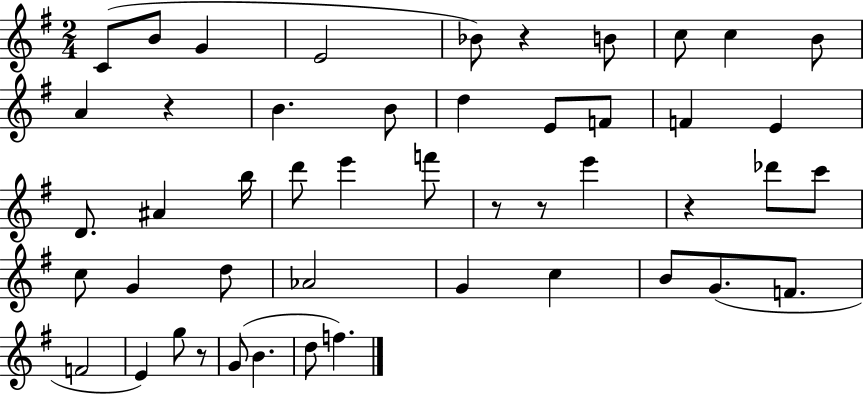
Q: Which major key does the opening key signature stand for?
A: G major